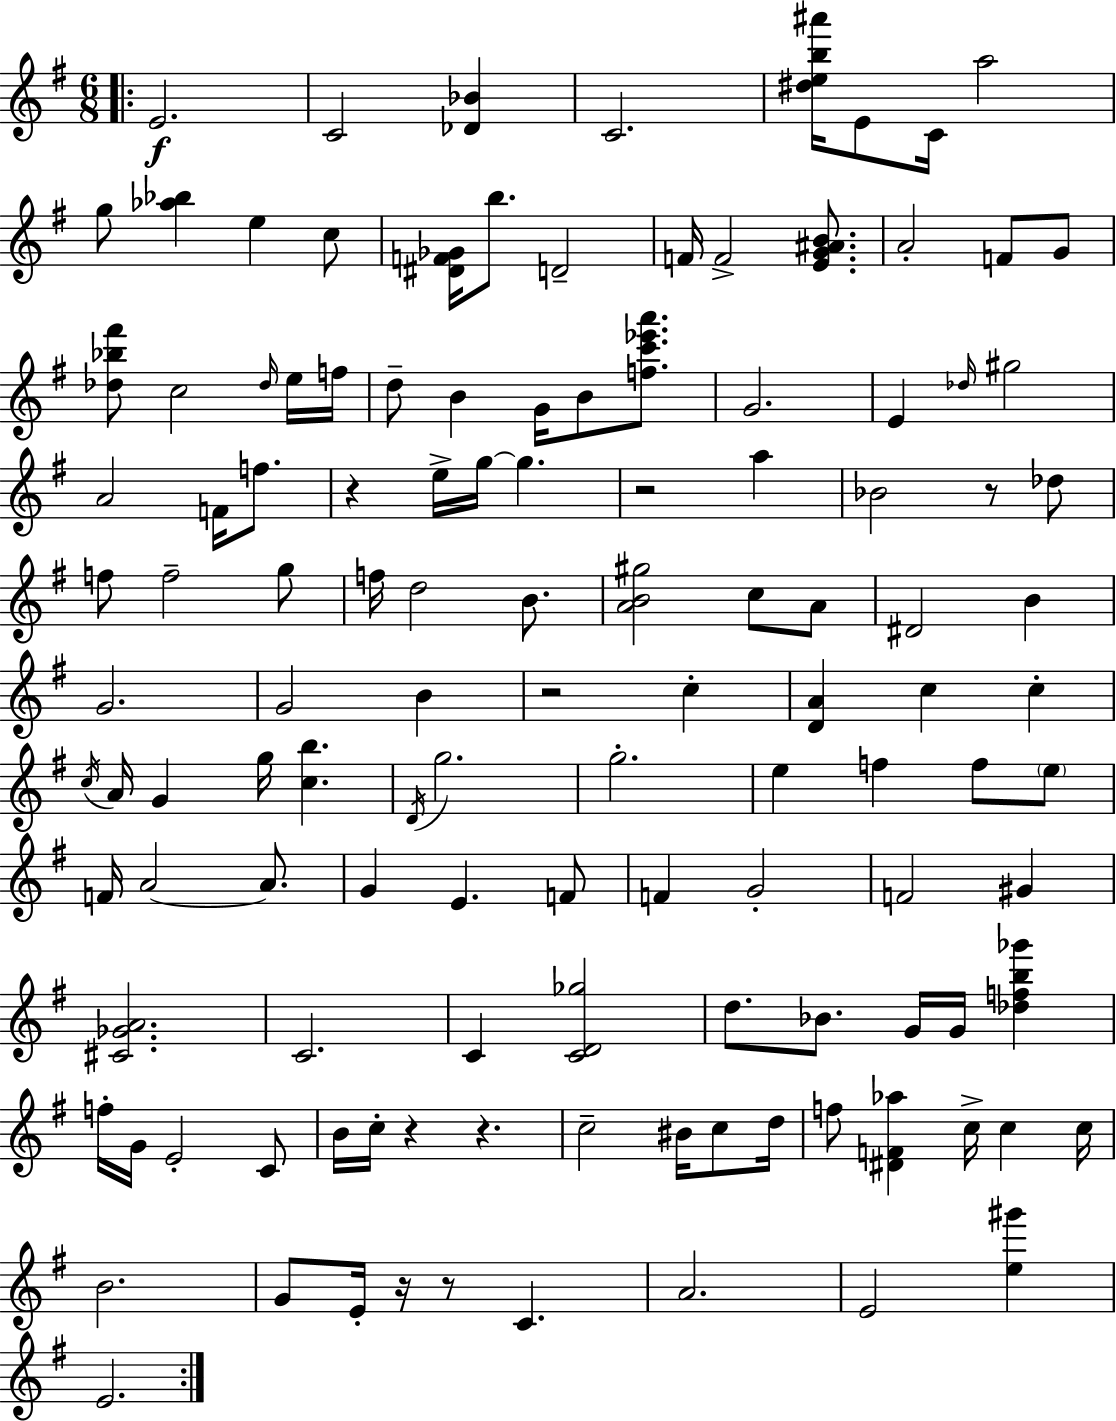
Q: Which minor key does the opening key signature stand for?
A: E minor